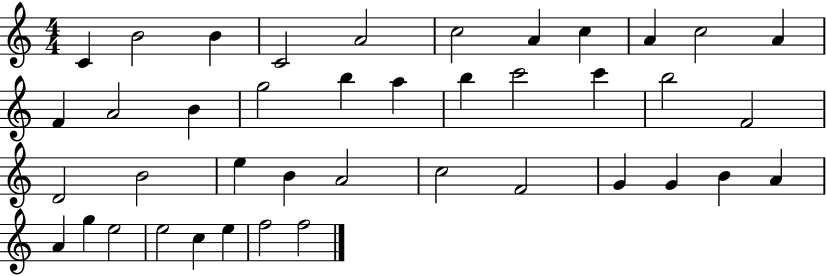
{
  \clef treble
  \numericTimeSignature
  \time 4/4
  \key c \major
  c'4 b'2 b'4 | c'2 a'2 | c''2 a'4 c''4 | a'4 c''2 a'4 | \break f'4 a'2 b'4 | g''2 b''4 a''4 | b''4 c'''2 c'''4 | b''2 f'2 | \break d'2 b'2 | e''4 b'4 a'2 | c''2 f'2 | g'4 g'4 b'4 a'4 | \break a'4 g''4 e''2 | e''2 c''4 e''4 | f''2 f''2 | \bar "|."
}